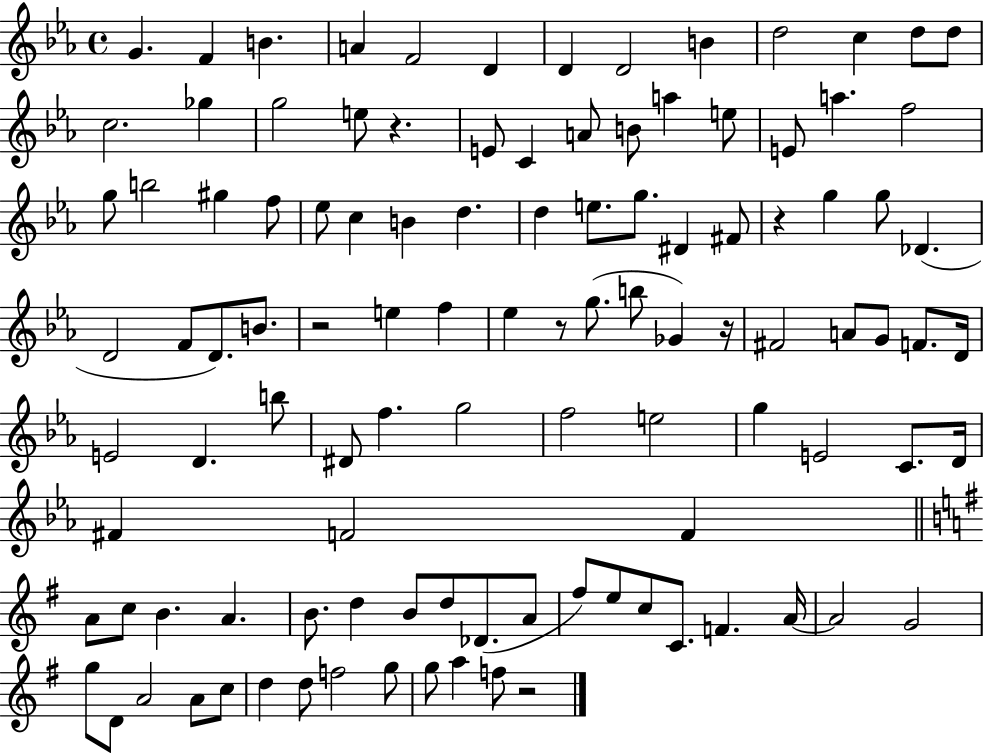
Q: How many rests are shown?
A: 6